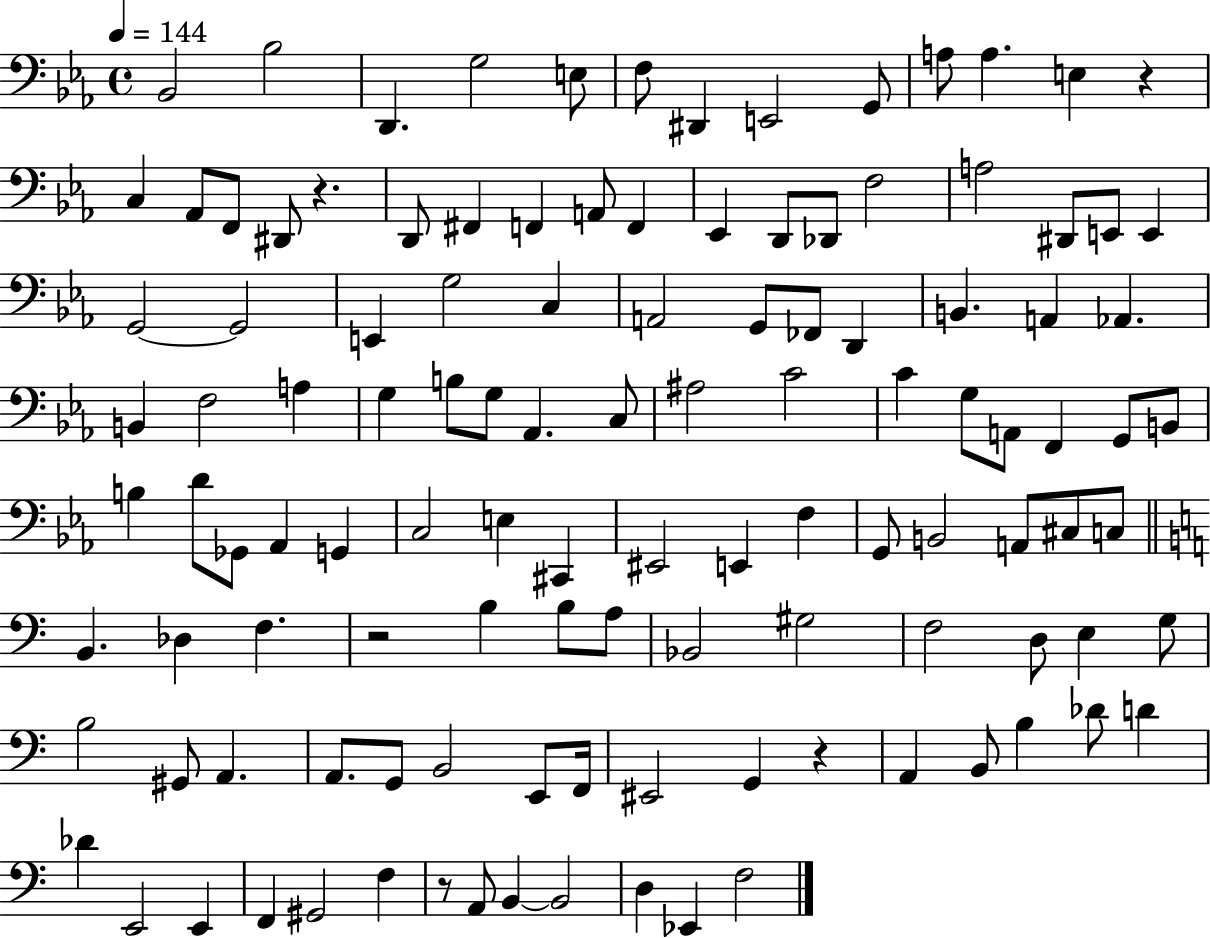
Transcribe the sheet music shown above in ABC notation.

X:1
T:
M:C
L:1/8
Q:1/4=144
K:Eb clef=bass
B,,4 B,4 | D,,3 G,4 =E, | F, ^D,,2 =E,,4 G,, | =A, =A,3 =E,2 z2 |
C,2 A,, F,, ^D,, z3 | D,, ^F,,2 =F,,2 =A,, =F,,2 | E,,2 D,, _D,, F,4 | =A,4 ^D,, =E,, =E,,2 |
G,,4- G,,4 | =E,,2 G,4 C,2 | =A,,4 G,, _F,, D,,2 | =B,,3 =A,,2 _A,,3 |
=B,,2 F,4 =A,2 | G,2 =B, G, A,,3 C, | ^A,4 C4 | C2 G, =A,, F,,2 G,, =B,, |
=B,2 D _G,, A,,2 =G,,2 | C,4 =E,2 ^C,,2 | ^E,,4 =E,,2 F,2 | G,, =B,,4 =A,, ^C, =C, ||
K:Am clef=bass
B,,3 _D,2 F,3 | z4 B,2 B, A, | _B,,4 ^G,4 | F,4 D, E,2 G, |
B,4 ^G,, A,,3 | A,,3/2 G,, B,,4 E,, F,,/2 | ^E,,4 G,,2 z2 | A,,2 B,, B,2 _D =D2 |
_D2 E,,4 E,,2 | F,,2 ^G,,4 F,2 | z A,, B,,2- B,,4 | D,2 _E,,2 F,4 |]